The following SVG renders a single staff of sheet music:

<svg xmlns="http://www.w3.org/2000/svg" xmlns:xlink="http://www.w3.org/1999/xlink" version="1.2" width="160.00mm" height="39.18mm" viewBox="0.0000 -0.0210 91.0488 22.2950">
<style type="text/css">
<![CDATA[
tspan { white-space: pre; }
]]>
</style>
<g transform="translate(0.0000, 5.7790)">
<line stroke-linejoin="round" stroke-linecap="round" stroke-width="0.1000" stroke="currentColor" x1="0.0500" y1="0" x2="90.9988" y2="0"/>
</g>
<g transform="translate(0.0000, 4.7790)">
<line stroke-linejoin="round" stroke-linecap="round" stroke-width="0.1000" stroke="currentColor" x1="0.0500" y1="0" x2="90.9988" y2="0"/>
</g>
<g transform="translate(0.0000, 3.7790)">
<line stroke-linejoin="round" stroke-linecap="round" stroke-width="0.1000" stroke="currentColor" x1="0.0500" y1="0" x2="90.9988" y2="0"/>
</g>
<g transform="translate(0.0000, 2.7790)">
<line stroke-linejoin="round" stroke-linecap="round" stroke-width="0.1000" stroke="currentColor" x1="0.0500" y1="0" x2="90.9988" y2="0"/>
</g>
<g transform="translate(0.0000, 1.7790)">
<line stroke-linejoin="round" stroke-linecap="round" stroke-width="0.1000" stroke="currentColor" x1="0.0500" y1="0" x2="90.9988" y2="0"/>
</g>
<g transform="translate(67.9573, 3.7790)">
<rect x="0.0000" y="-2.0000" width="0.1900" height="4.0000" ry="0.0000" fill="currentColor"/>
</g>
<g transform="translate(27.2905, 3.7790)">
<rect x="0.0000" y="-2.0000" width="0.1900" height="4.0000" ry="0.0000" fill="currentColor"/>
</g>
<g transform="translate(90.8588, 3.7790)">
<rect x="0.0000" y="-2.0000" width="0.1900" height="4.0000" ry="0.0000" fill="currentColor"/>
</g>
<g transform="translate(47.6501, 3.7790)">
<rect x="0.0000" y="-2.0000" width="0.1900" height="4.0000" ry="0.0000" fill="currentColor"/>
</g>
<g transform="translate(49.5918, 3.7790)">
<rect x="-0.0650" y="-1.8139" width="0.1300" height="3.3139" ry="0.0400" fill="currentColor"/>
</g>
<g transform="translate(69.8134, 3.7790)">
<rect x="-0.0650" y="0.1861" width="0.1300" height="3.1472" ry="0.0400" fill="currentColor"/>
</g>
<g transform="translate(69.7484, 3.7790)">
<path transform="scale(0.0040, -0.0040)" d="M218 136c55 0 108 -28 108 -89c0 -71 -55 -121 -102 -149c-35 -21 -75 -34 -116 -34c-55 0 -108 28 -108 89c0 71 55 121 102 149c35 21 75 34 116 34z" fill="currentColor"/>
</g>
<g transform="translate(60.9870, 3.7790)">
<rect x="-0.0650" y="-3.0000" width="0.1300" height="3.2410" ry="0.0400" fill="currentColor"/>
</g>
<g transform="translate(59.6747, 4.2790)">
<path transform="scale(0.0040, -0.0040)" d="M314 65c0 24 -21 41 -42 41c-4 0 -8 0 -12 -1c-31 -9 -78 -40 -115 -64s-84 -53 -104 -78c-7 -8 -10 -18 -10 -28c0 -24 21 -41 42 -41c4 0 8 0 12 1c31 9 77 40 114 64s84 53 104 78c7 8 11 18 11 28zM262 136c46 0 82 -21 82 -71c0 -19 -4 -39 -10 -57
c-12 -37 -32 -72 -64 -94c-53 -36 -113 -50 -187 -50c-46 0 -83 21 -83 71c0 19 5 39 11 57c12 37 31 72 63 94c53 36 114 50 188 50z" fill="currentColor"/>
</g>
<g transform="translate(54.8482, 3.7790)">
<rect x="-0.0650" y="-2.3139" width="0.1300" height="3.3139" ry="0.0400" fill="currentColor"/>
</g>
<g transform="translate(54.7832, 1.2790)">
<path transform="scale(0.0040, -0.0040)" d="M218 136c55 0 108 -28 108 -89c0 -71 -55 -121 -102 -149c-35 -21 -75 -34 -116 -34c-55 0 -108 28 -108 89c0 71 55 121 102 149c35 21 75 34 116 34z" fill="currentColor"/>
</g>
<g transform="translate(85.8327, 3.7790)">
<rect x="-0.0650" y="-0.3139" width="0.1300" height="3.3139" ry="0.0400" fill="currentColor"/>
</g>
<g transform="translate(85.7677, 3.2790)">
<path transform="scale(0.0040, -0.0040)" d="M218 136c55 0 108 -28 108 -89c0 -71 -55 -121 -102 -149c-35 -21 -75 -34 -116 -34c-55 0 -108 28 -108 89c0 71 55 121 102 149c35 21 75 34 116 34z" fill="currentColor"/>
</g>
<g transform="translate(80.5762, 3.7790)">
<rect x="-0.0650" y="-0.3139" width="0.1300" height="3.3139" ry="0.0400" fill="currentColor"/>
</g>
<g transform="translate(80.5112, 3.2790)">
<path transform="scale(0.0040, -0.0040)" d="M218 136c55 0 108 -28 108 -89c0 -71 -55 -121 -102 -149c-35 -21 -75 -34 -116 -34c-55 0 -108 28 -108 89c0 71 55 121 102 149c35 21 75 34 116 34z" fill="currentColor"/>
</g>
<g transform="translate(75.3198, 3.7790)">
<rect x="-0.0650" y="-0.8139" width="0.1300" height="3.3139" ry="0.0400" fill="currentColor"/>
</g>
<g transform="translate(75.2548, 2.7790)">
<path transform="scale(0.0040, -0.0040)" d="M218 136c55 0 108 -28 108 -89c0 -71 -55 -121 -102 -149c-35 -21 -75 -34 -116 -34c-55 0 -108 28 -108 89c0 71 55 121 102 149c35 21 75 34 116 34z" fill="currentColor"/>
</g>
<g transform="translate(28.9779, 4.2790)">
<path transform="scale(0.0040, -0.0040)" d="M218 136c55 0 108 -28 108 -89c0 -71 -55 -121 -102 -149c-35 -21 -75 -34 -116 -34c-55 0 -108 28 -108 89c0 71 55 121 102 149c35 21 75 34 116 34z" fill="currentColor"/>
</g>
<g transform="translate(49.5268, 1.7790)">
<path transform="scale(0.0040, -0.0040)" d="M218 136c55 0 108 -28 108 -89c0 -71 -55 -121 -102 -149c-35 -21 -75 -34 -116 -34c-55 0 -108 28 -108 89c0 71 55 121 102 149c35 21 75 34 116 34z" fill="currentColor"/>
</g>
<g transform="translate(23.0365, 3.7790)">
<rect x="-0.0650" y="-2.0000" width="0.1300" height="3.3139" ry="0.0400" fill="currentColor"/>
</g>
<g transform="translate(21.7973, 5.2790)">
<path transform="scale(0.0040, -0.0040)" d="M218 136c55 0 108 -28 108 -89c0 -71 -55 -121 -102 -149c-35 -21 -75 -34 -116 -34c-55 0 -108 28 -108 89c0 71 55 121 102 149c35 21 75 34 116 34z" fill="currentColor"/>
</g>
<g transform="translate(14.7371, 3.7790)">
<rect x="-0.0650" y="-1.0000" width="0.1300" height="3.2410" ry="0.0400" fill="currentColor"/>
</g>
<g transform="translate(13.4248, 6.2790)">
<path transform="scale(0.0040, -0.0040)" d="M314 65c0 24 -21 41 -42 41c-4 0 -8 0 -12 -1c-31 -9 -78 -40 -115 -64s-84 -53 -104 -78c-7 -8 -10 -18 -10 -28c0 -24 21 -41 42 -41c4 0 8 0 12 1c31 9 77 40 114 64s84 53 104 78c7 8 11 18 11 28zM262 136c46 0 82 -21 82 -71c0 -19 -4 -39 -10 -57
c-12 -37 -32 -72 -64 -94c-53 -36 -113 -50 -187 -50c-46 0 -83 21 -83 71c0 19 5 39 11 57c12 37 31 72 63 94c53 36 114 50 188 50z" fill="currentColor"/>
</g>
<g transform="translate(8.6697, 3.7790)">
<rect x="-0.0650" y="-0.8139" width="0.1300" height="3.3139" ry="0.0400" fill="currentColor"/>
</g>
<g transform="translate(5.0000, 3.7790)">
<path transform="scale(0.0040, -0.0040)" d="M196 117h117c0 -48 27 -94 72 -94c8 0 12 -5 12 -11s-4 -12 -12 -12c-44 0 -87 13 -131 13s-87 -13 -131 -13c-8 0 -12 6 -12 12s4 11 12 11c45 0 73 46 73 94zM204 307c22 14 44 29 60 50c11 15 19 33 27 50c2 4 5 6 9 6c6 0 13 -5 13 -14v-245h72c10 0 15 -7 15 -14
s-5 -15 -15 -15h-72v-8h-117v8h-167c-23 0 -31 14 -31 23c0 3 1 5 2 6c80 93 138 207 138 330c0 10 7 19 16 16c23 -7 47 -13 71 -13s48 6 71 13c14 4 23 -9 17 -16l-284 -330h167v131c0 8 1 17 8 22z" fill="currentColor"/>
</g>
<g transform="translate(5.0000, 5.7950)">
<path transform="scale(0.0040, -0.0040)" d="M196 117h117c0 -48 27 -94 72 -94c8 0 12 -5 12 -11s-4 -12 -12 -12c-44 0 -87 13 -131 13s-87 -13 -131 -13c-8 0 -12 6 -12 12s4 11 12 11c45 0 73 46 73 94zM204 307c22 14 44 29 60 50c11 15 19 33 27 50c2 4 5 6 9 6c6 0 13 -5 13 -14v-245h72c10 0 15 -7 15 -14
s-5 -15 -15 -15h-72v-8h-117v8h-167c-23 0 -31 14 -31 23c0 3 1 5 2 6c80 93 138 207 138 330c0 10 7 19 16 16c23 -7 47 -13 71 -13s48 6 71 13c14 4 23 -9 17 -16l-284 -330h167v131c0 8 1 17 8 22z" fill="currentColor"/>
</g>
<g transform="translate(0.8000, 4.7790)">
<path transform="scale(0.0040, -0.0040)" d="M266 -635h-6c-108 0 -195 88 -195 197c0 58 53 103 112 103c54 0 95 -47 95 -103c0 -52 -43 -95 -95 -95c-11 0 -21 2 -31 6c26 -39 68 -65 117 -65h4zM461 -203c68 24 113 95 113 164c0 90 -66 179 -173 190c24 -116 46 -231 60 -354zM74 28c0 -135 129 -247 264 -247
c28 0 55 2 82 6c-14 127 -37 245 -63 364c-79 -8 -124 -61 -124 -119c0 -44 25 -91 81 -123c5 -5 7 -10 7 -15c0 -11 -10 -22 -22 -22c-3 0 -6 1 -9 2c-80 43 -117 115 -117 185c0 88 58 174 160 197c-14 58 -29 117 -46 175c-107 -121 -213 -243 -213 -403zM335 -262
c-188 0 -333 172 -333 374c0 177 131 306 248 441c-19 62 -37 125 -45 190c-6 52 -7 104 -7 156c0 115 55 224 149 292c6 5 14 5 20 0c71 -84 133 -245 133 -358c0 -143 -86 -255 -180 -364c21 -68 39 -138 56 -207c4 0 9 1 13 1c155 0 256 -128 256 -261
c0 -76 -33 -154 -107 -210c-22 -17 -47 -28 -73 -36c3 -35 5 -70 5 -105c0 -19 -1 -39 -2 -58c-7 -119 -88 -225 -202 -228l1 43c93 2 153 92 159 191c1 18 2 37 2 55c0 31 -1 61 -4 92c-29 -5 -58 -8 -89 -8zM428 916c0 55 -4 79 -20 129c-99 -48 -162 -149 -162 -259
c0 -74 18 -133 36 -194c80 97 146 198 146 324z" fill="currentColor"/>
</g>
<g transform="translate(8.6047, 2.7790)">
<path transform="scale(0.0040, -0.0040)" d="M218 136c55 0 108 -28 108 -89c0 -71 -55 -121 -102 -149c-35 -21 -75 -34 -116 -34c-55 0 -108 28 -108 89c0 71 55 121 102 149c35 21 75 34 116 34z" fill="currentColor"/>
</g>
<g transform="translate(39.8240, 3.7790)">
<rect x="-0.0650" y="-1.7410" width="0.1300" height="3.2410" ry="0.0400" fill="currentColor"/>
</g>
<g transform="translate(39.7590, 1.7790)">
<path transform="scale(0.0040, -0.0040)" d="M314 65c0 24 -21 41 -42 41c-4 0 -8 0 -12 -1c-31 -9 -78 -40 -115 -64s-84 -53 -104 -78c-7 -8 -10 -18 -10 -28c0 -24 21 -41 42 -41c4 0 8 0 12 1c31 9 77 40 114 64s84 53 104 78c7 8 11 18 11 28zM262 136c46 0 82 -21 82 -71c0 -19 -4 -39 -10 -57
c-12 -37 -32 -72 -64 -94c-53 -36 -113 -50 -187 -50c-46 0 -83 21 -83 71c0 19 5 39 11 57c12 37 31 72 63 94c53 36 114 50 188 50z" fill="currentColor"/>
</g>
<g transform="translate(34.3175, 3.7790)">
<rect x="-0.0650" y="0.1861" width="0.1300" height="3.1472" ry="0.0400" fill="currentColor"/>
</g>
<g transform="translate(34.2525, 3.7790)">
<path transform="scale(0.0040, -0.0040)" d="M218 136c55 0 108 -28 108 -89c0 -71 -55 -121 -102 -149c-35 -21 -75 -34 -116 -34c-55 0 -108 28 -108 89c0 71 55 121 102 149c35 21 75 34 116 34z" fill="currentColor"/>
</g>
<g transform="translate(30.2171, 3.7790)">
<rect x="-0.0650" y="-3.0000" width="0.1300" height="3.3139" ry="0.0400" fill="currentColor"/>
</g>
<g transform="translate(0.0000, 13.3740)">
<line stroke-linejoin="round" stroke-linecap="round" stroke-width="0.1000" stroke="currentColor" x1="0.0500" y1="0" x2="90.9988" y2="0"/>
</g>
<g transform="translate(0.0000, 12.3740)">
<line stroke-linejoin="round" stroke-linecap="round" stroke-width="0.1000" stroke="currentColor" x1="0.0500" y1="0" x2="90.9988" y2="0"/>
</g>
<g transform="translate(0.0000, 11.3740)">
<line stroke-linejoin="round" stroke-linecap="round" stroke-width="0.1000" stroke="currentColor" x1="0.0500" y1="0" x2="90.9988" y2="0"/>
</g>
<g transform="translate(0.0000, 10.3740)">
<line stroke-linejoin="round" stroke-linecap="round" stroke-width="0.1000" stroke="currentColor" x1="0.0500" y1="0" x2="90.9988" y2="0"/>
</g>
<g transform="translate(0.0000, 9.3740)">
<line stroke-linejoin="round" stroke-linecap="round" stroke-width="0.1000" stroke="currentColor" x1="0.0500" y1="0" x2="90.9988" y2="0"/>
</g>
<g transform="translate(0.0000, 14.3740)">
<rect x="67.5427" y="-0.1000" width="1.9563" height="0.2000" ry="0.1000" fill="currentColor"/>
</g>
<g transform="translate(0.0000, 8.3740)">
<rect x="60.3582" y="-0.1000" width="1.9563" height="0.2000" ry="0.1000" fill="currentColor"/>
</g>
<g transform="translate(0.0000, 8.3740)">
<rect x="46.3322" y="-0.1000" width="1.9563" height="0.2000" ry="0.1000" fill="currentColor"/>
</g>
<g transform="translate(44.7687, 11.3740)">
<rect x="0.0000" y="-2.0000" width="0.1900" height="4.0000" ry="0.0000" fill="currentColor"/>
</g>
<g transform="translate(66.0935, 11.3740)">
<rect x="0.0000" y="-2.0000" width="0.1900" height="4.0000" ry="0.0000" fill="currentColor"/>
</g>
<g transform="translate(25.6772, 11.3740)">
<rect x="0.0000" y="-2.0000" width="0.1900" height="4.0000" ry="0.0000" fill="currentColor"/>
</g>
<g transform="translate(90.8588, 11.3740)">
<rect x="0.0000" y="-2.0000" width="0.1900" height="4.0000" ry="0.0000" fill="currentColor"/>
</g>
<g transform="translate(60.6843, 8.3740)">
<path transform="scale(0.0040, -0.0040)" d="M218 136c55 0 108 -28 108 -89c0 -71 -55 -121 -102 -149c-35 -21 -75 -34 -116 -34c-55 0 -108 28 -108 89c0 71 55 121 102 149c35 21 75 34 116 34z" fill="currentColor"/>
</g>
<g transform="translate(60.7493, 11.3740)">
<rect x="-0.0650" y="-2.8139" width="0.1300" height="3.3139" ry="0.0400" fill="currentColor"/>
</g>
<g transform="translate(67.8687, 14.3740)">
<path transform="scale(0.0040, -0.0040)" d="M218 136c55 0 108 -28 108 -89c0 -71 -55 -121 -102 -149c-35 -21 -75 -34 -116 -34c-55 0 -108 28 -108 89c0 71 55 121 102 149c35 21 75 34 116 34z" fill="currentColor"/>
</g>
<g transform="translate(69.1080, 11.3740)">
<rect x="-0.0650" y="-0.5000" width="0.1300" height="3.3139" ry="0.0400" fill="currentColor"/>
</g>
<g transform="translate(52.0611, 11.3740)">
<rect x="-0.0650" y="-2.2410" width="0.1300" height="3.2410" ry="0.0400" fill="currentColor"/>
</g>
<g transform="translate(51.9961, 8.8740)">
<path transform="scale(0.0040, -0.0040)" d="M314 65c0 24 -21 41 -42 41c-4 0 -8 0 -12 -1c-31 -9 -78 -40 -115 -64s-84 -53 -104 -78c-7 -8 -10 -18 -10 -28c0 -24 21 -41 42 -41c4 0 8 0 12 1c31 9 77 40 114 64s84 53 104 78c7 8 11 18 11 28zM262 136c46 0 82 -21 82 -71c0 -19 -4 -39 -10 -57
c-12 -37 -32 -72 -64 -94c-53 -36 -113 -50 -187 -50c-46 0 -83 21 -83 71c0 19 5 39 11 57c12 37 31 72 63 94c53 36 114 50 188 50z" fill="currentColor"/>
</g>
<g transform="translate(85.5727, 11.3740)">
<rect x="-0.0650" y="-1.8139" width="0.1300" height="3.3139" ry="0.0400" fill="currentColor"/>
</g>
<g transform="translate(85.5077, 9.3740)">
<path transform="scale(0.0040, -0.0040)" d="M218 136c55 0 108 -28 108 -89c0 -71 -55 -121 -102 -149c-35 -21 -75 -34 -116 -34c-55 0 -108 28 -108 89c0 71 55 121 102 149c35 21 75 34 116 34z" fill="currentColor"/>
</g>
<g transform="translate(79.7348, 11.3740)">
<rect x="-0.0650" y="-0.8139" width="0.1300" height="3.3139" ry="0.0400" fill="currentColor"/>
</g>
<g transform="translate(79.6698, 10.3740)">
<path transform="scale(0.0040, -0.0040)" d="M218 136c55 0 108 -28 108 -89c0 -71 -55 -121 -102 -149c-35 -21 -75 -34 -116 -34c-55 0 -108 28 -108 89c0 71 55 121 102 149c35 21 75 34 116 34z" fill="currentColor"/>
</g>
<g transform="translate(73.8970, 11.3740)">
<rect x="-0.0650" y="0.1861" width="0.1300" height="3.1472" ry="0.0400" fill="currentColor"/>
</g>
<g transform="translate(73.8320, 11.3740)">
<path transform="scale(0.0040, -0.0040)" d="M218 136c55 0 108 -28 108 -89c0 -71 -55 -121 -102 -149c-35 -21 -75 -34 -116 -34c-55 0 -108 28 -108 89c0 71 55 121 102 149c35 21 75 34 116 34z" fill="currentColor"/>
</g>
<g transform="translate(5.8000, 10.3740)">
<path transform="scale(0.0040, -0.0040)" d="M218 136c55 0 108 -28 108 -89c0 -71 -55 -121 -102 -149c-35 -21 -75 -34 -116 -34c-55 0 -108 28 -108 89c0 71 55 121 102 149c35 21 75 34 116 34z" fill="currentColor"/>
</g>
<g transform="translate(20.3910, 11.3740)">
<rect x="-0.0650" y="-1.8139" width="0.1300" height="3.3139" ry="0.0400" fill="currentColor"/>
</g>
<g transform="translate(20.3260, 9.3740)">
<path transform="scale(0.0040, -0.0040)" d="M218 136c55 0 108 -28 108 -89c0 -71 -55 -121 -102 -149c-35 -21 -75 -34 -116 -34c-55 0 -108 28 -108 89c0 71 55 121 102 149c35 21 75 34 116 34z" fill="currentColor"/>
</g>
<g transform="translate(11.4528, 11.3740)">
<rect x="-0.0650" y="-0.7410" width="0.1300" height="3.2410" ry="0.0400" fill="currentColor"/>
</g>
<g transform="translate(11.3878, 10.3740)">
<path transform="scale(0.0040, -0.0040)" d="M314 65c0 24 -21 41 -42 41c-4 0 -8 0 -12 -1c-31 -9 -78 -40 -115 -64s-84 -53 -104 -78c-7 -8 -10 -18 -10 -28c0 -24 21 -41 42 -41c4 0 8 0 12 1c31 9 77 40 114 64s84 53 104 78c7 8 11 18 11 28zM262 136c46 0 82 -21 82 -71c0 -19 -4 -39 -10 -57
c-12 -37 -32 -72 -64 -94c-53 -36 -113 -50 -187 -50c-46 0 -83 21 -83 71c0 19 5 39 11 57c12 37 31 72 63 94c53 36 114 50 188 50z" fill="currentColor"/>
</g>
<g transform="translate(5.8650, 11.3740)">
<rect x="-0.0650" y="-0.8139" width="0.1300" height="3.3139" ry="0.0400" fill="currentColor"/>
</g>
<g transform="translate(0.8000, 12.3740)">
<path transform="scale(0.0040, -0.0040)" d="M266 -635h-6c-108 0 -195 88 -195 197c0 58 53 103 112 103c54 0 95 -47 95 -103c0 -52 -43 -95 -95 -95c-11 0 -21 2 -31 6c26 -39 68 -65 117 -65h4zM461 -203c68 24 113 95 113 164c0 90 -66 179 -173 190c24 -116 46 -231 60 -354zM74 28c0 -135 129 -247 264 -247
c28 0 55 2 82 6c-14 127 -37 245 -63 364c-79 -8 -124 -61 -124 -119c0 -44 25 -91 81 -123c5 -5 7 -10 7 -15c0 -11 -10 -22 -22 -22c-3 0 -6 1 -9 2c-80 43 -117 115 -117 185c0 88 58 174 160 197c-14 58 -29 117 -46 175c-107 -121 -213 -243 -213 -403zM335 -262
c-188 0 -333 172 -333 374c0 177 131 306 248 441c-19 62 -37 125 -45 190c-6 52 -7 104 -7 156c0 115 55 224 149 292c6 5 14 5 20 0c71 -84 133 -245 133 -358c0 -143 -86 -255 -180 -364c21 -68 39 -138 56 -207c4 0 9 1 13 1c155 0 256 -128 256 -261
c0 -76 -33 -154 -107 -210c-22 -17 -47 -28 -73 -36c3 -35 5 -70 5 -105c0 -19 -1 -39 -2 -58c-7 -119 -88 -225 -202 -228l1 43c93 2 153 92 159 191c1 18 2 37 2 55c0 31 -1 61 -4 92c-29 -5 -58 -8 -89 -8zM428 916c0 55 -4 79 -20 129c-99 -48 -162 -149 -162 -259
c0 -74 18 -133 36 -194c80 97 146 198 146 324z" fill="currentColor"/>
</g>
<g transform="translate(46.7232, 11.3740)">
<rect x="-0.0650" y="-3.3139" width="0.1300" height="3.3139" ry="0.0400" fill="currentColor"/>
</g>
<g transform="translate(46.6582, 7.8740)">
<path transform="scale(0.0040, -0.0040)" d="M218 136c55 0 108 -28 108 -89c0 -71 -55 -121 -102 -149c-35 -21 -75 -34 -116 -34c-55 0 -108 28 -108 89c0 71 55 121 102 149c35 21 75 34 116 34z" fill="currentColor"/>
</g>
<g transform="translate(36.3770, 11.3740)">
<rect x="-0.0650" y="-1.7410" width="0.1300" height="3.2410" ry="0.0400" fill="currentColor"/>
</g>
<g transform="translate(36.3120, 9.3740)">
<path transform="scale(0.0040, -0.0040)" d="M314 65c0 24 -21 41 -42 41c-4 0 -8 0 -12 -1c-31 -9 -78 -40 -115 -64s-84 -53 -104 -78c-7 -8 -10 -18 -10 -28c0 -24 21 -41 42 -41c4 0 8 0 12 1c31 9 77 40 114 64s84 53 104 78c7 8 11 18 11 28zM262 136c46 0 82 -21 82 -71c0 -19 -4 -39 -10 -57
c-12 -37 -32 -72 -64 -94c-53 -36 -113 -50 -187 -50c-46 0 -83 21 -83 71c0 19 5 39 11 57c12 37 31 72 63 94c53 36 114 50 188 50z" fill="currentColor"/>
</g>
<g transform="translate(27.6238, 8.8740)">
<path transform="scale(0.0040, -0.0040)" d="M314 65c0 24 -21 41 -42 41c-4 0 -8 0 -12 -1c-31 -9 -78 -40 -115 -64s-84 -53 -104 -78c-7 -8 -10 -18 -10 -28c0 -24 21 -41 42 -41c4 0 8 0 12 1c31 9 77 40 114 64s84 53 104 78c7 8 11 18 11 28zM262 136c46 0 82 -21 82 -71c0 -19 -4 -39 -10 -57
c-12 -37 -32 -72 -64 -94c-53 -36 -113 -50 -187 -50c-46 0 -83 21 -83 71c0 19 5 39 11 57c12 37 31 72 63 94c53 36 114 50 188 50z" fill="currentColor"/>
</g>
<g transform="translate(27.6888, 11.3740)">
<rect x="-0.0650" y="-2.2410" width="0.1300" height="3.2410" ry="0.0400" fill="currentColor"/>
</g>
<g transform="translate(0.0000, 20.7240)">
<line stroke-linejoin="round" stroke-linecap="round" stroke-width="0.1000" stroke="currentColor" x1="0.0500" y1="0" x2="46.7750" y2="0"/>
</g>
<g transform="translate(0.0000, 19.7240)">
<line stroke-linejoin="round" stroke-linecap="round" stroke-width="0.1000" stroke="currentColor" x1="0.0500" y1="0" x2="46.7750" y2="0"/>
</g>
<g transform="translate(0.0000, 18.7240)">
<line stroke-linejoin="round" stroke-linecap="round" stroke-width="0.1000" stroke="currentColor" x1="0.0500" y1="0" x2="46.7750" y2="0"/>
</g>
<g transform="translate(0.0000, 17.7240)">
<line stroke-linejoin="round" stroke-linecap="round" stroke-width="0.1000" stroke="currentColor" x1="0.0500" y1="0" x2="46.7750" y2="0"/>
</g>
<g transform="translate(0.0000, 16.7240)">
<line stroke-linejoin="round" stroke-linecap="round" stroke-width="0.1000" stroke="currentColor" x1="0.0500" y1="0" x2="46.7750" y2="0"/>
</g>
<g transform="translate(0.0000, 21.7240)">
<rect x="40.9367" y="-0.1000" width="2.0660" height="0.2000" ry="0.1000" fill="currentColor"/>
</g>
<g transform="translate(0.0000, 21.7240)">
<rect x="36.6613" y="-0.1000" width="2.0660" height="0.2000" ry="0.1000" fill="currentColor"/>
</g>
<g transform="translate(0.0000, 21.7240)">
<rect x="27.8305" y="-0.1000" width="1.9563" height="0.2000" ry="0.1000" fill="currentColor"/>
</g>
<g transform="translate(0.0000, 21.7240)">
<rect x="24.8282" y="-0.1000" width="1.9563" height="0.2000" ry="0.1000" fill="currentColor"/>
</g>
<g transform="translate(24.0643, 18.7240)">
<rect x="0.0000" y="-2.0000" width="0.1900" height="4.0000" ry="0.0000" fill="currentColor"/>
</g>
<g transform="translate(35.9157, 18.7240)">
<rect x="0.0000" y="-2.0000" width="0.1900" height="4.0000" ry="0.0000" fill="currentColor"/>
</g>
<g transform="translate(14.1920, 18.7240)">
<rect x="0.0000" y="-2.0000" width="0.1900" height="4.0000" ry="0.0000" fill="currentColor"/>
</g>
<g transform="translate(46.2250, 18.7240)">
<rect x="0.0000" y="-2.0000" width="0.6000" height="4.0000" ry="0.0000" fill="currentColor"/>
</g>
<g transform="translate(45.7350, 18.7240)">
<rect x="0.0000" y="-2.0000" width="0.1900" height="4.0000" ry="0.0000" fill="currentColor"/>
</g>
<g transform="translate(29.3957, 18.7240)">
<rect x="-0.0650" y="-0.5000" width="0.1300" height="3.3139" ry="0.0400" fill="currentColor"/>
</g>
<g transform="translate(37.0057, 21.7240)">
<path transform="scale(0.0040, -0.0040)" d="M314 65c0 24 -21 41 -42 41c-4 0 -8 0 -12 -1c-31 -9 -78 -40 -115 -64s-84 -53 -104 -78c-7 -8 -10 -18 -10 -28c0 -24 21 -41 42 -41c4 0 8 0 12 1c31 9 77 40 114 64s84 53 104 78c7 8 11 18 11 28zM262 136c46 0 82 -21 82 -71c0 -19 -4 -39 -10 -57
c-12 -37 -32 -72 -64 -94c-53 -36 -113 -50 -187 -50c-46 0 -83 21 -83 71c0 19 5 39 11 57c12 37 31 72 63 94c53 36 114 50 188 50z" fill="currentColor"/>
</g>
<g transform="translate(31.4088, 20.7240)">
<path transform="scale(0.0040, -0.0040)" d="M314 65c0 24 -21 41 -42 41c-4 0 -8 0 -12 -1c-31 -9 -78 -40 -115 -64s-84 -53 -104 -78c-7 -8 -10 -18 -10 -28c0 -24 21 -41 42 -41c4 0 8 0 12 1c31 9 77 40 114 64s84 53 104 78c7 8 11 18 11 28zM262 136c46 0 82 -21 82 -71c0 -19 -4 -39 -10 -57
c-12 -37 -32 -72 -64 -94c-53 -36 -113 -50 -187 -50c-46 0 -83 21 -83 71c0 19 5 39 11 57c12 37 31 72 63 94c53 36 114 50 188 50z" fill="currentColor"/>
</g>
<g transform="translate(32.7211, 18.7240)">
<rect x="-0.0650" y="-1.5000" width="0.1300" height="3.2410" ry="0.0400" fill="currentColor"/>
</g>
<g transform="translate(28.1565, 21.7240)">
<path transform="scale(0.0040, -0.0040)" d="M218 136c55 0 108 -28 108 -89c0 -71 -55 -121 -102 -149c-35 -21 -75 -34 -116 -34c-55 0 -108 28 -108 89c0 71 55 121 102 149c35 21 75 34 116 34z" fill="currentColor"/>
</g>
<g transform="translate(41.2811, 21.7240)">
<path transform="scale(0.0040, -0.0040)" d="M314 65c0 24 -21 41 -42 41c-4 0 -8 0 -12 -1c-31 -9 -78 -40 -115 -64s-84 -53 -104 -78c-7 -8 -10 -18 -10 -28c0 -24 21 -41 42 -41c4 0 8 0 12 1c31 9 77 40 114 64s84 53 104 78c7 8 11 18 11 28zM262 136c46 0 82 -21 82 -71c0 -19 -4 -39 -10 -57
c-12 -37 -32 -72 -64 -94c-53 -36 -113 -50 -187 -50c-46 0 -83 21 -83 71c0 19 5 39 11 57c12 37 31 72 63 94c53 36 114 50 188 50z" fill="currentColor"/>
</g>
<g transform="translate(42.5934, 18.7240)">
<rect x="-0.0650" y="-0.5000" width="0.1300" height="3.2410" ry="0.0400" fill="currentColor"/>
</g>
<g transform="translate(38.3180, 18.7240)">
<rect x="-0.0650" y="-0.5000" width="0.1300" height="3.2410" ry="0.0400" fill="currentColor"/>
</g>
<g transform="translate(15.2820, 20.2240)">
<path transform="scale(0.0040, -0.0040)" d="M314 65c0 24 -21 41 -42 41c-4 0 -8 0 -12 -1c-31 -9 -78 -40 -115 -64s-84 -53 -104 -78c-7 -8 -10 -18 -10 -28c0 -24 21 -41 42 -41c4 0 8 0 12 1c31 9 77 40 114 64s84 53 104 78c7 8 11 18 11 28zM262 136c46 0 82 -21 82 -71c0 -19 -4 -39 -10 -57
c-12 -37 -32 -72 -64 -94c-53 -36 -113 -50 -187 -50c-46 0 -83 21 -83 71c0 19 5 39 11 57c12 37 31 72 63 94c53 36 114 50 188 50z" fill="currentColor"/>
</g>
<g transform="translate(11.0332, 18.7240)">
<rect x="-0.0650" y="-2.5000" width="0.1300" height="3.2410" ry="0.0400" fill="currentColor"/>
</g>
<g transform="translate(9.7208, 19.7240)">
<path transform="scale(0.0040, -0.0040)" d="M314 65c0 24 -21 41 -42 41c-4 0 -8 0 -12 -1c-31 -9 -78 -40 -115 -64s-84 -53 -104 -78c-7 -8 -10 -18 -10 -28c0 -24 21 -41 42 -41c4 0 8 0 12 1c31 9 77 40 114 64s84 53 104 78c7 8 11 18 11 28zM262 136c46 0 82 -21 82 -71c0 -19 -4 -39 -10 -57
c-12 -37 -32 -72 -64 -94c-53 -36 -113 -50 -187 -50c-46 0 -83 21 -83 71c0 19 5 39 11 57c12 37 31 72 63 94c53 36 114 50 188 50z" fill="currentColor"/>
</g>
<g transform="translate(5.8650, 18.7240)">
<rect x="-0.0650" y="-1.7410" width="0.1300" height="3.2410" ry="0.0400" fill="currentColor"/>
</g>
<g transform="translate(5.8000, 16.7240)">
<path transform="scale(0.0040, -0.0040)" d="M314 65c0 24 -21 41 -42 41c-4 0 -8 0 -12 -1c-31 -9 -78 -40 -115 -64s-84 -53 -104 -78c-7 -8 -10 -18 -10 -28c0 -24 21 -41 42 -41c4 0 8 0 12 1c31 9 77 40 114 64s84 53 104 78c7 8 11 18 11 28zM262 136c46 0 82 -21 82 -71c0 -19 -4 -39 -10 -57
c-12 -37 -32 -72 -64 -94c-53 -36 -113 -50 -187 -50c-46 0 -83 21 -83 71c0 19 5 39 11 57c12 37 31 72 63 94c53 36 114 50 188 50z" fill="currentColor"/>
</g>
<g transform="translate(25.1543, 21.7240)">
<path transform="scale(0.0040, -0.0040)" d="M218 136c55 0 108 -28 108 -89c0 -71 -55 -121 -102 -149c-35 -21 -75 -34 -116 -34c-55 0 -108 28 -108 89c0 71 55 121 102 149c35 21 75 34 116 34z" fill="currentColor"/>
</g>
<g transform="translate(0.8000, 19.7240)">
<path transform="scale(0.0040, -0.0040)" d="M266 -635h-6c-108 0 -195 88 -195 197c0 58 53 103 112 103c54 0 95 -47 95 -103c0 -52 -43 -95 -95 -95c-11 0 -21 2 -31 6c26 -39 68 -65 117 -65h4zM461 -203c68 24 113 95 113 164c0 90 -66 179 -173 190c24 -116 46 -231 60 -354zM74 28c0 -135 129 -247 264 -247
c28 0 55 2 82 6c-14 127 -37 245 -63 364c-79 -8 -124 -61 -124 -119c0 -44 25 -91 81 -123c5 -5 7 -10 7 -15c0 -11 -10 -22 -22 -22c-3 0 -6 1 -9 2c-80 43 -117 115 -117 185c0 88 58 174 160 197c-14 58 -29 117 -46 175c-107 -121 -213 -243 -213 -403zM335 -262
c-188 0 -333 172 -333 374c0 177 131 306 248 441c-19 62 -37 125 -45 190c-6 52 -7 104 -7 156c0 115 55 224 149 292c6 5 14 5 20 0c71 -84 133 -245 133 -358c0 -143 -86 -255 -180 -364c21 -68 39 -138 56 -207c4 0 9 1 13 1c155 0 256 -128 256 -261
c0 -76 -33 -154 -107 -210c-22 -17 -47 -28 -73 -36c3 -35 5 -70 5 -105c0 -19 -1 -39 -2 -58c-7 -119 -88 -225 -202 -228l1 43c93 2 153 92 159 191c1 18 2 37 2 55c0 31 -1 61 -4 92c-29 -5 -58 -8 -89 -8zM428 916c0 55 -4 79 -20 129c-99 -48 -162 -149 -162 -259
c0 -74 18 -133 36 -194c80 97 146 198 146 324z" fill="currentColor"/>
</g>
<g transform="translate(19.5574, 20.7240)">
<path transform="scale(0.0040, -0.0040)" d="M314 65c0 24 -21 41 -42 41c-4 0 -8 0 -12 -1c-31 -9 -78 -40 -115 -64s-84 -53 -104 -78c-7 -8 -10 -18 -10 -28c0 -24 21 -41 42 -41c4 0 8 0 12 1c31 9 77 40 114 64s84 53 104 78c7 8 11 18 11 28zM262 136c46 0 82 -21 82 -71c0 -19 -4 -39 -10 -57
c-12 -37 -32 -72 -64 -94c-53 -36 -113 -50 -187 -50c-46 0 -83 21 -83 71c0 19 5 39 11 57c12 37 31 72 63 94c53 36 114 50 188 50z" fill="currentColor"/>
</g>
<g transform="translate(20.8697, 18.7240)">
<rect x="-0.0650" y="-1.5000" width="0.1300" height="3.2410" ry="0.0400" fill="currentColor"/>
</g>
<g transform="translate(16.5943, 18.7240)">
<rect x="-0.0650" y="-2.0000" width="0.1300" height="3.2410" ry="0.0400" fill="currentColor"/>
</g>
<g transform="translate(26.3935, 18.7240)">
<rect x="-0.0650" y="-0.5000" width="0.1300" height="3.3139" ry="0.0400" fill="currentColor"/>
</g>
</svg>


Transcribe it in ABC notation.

X:1
T:
M:4/4
L:1/8
K:C
d2 D4 F2 | A2 B2 f4 | f2 g2 A4 | B2 d2 c2 c2 |
d2 d4 f2 | g4 f4 | b2 g4 a2 | C2 B2 d2 f2 |
f4 G4 | F4 E4 | C2 C2 E4 | C4 C4 |]